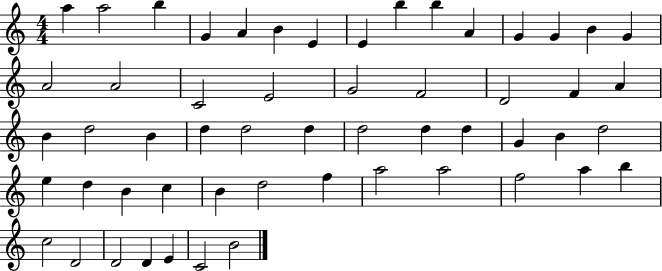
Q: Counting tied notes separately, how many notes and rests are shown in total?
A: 55